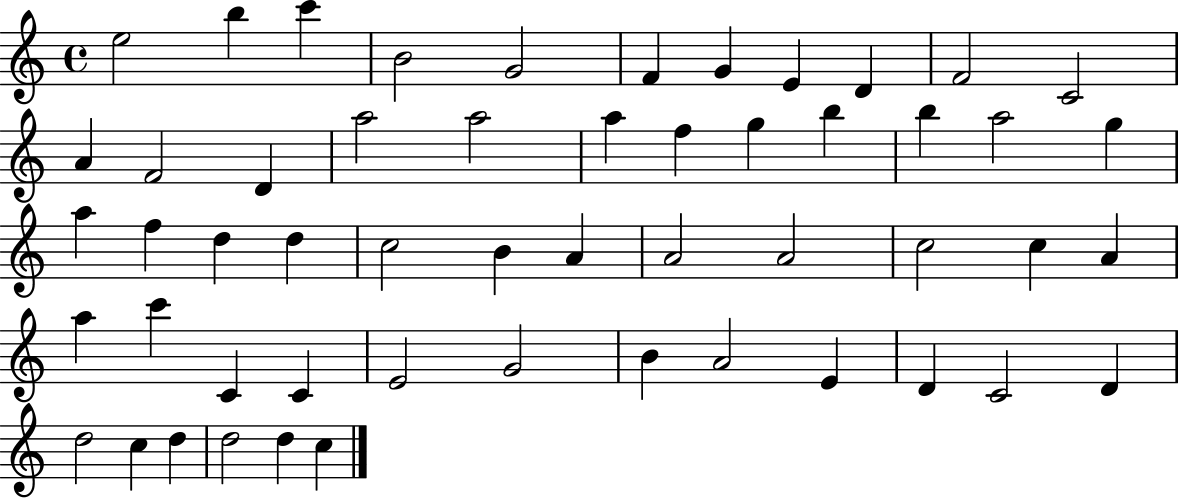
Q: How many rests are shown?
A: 0